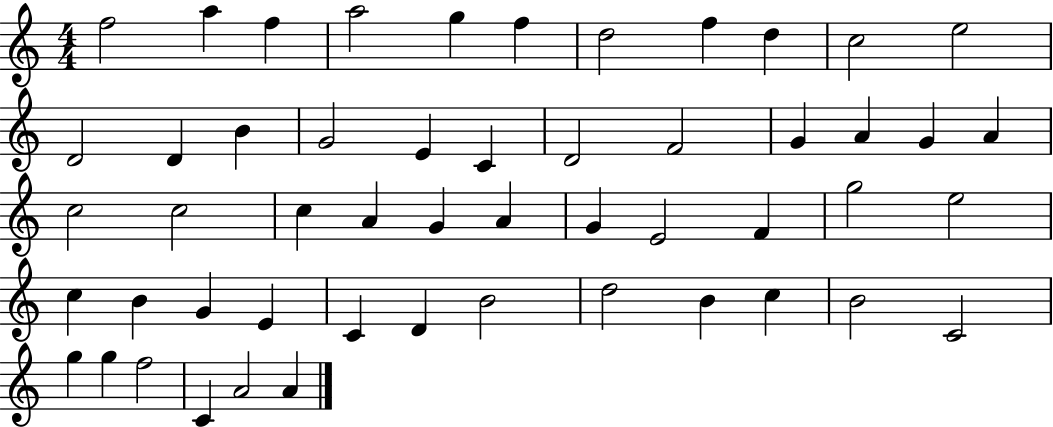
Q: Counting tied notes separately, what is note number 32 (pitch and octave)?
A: F4